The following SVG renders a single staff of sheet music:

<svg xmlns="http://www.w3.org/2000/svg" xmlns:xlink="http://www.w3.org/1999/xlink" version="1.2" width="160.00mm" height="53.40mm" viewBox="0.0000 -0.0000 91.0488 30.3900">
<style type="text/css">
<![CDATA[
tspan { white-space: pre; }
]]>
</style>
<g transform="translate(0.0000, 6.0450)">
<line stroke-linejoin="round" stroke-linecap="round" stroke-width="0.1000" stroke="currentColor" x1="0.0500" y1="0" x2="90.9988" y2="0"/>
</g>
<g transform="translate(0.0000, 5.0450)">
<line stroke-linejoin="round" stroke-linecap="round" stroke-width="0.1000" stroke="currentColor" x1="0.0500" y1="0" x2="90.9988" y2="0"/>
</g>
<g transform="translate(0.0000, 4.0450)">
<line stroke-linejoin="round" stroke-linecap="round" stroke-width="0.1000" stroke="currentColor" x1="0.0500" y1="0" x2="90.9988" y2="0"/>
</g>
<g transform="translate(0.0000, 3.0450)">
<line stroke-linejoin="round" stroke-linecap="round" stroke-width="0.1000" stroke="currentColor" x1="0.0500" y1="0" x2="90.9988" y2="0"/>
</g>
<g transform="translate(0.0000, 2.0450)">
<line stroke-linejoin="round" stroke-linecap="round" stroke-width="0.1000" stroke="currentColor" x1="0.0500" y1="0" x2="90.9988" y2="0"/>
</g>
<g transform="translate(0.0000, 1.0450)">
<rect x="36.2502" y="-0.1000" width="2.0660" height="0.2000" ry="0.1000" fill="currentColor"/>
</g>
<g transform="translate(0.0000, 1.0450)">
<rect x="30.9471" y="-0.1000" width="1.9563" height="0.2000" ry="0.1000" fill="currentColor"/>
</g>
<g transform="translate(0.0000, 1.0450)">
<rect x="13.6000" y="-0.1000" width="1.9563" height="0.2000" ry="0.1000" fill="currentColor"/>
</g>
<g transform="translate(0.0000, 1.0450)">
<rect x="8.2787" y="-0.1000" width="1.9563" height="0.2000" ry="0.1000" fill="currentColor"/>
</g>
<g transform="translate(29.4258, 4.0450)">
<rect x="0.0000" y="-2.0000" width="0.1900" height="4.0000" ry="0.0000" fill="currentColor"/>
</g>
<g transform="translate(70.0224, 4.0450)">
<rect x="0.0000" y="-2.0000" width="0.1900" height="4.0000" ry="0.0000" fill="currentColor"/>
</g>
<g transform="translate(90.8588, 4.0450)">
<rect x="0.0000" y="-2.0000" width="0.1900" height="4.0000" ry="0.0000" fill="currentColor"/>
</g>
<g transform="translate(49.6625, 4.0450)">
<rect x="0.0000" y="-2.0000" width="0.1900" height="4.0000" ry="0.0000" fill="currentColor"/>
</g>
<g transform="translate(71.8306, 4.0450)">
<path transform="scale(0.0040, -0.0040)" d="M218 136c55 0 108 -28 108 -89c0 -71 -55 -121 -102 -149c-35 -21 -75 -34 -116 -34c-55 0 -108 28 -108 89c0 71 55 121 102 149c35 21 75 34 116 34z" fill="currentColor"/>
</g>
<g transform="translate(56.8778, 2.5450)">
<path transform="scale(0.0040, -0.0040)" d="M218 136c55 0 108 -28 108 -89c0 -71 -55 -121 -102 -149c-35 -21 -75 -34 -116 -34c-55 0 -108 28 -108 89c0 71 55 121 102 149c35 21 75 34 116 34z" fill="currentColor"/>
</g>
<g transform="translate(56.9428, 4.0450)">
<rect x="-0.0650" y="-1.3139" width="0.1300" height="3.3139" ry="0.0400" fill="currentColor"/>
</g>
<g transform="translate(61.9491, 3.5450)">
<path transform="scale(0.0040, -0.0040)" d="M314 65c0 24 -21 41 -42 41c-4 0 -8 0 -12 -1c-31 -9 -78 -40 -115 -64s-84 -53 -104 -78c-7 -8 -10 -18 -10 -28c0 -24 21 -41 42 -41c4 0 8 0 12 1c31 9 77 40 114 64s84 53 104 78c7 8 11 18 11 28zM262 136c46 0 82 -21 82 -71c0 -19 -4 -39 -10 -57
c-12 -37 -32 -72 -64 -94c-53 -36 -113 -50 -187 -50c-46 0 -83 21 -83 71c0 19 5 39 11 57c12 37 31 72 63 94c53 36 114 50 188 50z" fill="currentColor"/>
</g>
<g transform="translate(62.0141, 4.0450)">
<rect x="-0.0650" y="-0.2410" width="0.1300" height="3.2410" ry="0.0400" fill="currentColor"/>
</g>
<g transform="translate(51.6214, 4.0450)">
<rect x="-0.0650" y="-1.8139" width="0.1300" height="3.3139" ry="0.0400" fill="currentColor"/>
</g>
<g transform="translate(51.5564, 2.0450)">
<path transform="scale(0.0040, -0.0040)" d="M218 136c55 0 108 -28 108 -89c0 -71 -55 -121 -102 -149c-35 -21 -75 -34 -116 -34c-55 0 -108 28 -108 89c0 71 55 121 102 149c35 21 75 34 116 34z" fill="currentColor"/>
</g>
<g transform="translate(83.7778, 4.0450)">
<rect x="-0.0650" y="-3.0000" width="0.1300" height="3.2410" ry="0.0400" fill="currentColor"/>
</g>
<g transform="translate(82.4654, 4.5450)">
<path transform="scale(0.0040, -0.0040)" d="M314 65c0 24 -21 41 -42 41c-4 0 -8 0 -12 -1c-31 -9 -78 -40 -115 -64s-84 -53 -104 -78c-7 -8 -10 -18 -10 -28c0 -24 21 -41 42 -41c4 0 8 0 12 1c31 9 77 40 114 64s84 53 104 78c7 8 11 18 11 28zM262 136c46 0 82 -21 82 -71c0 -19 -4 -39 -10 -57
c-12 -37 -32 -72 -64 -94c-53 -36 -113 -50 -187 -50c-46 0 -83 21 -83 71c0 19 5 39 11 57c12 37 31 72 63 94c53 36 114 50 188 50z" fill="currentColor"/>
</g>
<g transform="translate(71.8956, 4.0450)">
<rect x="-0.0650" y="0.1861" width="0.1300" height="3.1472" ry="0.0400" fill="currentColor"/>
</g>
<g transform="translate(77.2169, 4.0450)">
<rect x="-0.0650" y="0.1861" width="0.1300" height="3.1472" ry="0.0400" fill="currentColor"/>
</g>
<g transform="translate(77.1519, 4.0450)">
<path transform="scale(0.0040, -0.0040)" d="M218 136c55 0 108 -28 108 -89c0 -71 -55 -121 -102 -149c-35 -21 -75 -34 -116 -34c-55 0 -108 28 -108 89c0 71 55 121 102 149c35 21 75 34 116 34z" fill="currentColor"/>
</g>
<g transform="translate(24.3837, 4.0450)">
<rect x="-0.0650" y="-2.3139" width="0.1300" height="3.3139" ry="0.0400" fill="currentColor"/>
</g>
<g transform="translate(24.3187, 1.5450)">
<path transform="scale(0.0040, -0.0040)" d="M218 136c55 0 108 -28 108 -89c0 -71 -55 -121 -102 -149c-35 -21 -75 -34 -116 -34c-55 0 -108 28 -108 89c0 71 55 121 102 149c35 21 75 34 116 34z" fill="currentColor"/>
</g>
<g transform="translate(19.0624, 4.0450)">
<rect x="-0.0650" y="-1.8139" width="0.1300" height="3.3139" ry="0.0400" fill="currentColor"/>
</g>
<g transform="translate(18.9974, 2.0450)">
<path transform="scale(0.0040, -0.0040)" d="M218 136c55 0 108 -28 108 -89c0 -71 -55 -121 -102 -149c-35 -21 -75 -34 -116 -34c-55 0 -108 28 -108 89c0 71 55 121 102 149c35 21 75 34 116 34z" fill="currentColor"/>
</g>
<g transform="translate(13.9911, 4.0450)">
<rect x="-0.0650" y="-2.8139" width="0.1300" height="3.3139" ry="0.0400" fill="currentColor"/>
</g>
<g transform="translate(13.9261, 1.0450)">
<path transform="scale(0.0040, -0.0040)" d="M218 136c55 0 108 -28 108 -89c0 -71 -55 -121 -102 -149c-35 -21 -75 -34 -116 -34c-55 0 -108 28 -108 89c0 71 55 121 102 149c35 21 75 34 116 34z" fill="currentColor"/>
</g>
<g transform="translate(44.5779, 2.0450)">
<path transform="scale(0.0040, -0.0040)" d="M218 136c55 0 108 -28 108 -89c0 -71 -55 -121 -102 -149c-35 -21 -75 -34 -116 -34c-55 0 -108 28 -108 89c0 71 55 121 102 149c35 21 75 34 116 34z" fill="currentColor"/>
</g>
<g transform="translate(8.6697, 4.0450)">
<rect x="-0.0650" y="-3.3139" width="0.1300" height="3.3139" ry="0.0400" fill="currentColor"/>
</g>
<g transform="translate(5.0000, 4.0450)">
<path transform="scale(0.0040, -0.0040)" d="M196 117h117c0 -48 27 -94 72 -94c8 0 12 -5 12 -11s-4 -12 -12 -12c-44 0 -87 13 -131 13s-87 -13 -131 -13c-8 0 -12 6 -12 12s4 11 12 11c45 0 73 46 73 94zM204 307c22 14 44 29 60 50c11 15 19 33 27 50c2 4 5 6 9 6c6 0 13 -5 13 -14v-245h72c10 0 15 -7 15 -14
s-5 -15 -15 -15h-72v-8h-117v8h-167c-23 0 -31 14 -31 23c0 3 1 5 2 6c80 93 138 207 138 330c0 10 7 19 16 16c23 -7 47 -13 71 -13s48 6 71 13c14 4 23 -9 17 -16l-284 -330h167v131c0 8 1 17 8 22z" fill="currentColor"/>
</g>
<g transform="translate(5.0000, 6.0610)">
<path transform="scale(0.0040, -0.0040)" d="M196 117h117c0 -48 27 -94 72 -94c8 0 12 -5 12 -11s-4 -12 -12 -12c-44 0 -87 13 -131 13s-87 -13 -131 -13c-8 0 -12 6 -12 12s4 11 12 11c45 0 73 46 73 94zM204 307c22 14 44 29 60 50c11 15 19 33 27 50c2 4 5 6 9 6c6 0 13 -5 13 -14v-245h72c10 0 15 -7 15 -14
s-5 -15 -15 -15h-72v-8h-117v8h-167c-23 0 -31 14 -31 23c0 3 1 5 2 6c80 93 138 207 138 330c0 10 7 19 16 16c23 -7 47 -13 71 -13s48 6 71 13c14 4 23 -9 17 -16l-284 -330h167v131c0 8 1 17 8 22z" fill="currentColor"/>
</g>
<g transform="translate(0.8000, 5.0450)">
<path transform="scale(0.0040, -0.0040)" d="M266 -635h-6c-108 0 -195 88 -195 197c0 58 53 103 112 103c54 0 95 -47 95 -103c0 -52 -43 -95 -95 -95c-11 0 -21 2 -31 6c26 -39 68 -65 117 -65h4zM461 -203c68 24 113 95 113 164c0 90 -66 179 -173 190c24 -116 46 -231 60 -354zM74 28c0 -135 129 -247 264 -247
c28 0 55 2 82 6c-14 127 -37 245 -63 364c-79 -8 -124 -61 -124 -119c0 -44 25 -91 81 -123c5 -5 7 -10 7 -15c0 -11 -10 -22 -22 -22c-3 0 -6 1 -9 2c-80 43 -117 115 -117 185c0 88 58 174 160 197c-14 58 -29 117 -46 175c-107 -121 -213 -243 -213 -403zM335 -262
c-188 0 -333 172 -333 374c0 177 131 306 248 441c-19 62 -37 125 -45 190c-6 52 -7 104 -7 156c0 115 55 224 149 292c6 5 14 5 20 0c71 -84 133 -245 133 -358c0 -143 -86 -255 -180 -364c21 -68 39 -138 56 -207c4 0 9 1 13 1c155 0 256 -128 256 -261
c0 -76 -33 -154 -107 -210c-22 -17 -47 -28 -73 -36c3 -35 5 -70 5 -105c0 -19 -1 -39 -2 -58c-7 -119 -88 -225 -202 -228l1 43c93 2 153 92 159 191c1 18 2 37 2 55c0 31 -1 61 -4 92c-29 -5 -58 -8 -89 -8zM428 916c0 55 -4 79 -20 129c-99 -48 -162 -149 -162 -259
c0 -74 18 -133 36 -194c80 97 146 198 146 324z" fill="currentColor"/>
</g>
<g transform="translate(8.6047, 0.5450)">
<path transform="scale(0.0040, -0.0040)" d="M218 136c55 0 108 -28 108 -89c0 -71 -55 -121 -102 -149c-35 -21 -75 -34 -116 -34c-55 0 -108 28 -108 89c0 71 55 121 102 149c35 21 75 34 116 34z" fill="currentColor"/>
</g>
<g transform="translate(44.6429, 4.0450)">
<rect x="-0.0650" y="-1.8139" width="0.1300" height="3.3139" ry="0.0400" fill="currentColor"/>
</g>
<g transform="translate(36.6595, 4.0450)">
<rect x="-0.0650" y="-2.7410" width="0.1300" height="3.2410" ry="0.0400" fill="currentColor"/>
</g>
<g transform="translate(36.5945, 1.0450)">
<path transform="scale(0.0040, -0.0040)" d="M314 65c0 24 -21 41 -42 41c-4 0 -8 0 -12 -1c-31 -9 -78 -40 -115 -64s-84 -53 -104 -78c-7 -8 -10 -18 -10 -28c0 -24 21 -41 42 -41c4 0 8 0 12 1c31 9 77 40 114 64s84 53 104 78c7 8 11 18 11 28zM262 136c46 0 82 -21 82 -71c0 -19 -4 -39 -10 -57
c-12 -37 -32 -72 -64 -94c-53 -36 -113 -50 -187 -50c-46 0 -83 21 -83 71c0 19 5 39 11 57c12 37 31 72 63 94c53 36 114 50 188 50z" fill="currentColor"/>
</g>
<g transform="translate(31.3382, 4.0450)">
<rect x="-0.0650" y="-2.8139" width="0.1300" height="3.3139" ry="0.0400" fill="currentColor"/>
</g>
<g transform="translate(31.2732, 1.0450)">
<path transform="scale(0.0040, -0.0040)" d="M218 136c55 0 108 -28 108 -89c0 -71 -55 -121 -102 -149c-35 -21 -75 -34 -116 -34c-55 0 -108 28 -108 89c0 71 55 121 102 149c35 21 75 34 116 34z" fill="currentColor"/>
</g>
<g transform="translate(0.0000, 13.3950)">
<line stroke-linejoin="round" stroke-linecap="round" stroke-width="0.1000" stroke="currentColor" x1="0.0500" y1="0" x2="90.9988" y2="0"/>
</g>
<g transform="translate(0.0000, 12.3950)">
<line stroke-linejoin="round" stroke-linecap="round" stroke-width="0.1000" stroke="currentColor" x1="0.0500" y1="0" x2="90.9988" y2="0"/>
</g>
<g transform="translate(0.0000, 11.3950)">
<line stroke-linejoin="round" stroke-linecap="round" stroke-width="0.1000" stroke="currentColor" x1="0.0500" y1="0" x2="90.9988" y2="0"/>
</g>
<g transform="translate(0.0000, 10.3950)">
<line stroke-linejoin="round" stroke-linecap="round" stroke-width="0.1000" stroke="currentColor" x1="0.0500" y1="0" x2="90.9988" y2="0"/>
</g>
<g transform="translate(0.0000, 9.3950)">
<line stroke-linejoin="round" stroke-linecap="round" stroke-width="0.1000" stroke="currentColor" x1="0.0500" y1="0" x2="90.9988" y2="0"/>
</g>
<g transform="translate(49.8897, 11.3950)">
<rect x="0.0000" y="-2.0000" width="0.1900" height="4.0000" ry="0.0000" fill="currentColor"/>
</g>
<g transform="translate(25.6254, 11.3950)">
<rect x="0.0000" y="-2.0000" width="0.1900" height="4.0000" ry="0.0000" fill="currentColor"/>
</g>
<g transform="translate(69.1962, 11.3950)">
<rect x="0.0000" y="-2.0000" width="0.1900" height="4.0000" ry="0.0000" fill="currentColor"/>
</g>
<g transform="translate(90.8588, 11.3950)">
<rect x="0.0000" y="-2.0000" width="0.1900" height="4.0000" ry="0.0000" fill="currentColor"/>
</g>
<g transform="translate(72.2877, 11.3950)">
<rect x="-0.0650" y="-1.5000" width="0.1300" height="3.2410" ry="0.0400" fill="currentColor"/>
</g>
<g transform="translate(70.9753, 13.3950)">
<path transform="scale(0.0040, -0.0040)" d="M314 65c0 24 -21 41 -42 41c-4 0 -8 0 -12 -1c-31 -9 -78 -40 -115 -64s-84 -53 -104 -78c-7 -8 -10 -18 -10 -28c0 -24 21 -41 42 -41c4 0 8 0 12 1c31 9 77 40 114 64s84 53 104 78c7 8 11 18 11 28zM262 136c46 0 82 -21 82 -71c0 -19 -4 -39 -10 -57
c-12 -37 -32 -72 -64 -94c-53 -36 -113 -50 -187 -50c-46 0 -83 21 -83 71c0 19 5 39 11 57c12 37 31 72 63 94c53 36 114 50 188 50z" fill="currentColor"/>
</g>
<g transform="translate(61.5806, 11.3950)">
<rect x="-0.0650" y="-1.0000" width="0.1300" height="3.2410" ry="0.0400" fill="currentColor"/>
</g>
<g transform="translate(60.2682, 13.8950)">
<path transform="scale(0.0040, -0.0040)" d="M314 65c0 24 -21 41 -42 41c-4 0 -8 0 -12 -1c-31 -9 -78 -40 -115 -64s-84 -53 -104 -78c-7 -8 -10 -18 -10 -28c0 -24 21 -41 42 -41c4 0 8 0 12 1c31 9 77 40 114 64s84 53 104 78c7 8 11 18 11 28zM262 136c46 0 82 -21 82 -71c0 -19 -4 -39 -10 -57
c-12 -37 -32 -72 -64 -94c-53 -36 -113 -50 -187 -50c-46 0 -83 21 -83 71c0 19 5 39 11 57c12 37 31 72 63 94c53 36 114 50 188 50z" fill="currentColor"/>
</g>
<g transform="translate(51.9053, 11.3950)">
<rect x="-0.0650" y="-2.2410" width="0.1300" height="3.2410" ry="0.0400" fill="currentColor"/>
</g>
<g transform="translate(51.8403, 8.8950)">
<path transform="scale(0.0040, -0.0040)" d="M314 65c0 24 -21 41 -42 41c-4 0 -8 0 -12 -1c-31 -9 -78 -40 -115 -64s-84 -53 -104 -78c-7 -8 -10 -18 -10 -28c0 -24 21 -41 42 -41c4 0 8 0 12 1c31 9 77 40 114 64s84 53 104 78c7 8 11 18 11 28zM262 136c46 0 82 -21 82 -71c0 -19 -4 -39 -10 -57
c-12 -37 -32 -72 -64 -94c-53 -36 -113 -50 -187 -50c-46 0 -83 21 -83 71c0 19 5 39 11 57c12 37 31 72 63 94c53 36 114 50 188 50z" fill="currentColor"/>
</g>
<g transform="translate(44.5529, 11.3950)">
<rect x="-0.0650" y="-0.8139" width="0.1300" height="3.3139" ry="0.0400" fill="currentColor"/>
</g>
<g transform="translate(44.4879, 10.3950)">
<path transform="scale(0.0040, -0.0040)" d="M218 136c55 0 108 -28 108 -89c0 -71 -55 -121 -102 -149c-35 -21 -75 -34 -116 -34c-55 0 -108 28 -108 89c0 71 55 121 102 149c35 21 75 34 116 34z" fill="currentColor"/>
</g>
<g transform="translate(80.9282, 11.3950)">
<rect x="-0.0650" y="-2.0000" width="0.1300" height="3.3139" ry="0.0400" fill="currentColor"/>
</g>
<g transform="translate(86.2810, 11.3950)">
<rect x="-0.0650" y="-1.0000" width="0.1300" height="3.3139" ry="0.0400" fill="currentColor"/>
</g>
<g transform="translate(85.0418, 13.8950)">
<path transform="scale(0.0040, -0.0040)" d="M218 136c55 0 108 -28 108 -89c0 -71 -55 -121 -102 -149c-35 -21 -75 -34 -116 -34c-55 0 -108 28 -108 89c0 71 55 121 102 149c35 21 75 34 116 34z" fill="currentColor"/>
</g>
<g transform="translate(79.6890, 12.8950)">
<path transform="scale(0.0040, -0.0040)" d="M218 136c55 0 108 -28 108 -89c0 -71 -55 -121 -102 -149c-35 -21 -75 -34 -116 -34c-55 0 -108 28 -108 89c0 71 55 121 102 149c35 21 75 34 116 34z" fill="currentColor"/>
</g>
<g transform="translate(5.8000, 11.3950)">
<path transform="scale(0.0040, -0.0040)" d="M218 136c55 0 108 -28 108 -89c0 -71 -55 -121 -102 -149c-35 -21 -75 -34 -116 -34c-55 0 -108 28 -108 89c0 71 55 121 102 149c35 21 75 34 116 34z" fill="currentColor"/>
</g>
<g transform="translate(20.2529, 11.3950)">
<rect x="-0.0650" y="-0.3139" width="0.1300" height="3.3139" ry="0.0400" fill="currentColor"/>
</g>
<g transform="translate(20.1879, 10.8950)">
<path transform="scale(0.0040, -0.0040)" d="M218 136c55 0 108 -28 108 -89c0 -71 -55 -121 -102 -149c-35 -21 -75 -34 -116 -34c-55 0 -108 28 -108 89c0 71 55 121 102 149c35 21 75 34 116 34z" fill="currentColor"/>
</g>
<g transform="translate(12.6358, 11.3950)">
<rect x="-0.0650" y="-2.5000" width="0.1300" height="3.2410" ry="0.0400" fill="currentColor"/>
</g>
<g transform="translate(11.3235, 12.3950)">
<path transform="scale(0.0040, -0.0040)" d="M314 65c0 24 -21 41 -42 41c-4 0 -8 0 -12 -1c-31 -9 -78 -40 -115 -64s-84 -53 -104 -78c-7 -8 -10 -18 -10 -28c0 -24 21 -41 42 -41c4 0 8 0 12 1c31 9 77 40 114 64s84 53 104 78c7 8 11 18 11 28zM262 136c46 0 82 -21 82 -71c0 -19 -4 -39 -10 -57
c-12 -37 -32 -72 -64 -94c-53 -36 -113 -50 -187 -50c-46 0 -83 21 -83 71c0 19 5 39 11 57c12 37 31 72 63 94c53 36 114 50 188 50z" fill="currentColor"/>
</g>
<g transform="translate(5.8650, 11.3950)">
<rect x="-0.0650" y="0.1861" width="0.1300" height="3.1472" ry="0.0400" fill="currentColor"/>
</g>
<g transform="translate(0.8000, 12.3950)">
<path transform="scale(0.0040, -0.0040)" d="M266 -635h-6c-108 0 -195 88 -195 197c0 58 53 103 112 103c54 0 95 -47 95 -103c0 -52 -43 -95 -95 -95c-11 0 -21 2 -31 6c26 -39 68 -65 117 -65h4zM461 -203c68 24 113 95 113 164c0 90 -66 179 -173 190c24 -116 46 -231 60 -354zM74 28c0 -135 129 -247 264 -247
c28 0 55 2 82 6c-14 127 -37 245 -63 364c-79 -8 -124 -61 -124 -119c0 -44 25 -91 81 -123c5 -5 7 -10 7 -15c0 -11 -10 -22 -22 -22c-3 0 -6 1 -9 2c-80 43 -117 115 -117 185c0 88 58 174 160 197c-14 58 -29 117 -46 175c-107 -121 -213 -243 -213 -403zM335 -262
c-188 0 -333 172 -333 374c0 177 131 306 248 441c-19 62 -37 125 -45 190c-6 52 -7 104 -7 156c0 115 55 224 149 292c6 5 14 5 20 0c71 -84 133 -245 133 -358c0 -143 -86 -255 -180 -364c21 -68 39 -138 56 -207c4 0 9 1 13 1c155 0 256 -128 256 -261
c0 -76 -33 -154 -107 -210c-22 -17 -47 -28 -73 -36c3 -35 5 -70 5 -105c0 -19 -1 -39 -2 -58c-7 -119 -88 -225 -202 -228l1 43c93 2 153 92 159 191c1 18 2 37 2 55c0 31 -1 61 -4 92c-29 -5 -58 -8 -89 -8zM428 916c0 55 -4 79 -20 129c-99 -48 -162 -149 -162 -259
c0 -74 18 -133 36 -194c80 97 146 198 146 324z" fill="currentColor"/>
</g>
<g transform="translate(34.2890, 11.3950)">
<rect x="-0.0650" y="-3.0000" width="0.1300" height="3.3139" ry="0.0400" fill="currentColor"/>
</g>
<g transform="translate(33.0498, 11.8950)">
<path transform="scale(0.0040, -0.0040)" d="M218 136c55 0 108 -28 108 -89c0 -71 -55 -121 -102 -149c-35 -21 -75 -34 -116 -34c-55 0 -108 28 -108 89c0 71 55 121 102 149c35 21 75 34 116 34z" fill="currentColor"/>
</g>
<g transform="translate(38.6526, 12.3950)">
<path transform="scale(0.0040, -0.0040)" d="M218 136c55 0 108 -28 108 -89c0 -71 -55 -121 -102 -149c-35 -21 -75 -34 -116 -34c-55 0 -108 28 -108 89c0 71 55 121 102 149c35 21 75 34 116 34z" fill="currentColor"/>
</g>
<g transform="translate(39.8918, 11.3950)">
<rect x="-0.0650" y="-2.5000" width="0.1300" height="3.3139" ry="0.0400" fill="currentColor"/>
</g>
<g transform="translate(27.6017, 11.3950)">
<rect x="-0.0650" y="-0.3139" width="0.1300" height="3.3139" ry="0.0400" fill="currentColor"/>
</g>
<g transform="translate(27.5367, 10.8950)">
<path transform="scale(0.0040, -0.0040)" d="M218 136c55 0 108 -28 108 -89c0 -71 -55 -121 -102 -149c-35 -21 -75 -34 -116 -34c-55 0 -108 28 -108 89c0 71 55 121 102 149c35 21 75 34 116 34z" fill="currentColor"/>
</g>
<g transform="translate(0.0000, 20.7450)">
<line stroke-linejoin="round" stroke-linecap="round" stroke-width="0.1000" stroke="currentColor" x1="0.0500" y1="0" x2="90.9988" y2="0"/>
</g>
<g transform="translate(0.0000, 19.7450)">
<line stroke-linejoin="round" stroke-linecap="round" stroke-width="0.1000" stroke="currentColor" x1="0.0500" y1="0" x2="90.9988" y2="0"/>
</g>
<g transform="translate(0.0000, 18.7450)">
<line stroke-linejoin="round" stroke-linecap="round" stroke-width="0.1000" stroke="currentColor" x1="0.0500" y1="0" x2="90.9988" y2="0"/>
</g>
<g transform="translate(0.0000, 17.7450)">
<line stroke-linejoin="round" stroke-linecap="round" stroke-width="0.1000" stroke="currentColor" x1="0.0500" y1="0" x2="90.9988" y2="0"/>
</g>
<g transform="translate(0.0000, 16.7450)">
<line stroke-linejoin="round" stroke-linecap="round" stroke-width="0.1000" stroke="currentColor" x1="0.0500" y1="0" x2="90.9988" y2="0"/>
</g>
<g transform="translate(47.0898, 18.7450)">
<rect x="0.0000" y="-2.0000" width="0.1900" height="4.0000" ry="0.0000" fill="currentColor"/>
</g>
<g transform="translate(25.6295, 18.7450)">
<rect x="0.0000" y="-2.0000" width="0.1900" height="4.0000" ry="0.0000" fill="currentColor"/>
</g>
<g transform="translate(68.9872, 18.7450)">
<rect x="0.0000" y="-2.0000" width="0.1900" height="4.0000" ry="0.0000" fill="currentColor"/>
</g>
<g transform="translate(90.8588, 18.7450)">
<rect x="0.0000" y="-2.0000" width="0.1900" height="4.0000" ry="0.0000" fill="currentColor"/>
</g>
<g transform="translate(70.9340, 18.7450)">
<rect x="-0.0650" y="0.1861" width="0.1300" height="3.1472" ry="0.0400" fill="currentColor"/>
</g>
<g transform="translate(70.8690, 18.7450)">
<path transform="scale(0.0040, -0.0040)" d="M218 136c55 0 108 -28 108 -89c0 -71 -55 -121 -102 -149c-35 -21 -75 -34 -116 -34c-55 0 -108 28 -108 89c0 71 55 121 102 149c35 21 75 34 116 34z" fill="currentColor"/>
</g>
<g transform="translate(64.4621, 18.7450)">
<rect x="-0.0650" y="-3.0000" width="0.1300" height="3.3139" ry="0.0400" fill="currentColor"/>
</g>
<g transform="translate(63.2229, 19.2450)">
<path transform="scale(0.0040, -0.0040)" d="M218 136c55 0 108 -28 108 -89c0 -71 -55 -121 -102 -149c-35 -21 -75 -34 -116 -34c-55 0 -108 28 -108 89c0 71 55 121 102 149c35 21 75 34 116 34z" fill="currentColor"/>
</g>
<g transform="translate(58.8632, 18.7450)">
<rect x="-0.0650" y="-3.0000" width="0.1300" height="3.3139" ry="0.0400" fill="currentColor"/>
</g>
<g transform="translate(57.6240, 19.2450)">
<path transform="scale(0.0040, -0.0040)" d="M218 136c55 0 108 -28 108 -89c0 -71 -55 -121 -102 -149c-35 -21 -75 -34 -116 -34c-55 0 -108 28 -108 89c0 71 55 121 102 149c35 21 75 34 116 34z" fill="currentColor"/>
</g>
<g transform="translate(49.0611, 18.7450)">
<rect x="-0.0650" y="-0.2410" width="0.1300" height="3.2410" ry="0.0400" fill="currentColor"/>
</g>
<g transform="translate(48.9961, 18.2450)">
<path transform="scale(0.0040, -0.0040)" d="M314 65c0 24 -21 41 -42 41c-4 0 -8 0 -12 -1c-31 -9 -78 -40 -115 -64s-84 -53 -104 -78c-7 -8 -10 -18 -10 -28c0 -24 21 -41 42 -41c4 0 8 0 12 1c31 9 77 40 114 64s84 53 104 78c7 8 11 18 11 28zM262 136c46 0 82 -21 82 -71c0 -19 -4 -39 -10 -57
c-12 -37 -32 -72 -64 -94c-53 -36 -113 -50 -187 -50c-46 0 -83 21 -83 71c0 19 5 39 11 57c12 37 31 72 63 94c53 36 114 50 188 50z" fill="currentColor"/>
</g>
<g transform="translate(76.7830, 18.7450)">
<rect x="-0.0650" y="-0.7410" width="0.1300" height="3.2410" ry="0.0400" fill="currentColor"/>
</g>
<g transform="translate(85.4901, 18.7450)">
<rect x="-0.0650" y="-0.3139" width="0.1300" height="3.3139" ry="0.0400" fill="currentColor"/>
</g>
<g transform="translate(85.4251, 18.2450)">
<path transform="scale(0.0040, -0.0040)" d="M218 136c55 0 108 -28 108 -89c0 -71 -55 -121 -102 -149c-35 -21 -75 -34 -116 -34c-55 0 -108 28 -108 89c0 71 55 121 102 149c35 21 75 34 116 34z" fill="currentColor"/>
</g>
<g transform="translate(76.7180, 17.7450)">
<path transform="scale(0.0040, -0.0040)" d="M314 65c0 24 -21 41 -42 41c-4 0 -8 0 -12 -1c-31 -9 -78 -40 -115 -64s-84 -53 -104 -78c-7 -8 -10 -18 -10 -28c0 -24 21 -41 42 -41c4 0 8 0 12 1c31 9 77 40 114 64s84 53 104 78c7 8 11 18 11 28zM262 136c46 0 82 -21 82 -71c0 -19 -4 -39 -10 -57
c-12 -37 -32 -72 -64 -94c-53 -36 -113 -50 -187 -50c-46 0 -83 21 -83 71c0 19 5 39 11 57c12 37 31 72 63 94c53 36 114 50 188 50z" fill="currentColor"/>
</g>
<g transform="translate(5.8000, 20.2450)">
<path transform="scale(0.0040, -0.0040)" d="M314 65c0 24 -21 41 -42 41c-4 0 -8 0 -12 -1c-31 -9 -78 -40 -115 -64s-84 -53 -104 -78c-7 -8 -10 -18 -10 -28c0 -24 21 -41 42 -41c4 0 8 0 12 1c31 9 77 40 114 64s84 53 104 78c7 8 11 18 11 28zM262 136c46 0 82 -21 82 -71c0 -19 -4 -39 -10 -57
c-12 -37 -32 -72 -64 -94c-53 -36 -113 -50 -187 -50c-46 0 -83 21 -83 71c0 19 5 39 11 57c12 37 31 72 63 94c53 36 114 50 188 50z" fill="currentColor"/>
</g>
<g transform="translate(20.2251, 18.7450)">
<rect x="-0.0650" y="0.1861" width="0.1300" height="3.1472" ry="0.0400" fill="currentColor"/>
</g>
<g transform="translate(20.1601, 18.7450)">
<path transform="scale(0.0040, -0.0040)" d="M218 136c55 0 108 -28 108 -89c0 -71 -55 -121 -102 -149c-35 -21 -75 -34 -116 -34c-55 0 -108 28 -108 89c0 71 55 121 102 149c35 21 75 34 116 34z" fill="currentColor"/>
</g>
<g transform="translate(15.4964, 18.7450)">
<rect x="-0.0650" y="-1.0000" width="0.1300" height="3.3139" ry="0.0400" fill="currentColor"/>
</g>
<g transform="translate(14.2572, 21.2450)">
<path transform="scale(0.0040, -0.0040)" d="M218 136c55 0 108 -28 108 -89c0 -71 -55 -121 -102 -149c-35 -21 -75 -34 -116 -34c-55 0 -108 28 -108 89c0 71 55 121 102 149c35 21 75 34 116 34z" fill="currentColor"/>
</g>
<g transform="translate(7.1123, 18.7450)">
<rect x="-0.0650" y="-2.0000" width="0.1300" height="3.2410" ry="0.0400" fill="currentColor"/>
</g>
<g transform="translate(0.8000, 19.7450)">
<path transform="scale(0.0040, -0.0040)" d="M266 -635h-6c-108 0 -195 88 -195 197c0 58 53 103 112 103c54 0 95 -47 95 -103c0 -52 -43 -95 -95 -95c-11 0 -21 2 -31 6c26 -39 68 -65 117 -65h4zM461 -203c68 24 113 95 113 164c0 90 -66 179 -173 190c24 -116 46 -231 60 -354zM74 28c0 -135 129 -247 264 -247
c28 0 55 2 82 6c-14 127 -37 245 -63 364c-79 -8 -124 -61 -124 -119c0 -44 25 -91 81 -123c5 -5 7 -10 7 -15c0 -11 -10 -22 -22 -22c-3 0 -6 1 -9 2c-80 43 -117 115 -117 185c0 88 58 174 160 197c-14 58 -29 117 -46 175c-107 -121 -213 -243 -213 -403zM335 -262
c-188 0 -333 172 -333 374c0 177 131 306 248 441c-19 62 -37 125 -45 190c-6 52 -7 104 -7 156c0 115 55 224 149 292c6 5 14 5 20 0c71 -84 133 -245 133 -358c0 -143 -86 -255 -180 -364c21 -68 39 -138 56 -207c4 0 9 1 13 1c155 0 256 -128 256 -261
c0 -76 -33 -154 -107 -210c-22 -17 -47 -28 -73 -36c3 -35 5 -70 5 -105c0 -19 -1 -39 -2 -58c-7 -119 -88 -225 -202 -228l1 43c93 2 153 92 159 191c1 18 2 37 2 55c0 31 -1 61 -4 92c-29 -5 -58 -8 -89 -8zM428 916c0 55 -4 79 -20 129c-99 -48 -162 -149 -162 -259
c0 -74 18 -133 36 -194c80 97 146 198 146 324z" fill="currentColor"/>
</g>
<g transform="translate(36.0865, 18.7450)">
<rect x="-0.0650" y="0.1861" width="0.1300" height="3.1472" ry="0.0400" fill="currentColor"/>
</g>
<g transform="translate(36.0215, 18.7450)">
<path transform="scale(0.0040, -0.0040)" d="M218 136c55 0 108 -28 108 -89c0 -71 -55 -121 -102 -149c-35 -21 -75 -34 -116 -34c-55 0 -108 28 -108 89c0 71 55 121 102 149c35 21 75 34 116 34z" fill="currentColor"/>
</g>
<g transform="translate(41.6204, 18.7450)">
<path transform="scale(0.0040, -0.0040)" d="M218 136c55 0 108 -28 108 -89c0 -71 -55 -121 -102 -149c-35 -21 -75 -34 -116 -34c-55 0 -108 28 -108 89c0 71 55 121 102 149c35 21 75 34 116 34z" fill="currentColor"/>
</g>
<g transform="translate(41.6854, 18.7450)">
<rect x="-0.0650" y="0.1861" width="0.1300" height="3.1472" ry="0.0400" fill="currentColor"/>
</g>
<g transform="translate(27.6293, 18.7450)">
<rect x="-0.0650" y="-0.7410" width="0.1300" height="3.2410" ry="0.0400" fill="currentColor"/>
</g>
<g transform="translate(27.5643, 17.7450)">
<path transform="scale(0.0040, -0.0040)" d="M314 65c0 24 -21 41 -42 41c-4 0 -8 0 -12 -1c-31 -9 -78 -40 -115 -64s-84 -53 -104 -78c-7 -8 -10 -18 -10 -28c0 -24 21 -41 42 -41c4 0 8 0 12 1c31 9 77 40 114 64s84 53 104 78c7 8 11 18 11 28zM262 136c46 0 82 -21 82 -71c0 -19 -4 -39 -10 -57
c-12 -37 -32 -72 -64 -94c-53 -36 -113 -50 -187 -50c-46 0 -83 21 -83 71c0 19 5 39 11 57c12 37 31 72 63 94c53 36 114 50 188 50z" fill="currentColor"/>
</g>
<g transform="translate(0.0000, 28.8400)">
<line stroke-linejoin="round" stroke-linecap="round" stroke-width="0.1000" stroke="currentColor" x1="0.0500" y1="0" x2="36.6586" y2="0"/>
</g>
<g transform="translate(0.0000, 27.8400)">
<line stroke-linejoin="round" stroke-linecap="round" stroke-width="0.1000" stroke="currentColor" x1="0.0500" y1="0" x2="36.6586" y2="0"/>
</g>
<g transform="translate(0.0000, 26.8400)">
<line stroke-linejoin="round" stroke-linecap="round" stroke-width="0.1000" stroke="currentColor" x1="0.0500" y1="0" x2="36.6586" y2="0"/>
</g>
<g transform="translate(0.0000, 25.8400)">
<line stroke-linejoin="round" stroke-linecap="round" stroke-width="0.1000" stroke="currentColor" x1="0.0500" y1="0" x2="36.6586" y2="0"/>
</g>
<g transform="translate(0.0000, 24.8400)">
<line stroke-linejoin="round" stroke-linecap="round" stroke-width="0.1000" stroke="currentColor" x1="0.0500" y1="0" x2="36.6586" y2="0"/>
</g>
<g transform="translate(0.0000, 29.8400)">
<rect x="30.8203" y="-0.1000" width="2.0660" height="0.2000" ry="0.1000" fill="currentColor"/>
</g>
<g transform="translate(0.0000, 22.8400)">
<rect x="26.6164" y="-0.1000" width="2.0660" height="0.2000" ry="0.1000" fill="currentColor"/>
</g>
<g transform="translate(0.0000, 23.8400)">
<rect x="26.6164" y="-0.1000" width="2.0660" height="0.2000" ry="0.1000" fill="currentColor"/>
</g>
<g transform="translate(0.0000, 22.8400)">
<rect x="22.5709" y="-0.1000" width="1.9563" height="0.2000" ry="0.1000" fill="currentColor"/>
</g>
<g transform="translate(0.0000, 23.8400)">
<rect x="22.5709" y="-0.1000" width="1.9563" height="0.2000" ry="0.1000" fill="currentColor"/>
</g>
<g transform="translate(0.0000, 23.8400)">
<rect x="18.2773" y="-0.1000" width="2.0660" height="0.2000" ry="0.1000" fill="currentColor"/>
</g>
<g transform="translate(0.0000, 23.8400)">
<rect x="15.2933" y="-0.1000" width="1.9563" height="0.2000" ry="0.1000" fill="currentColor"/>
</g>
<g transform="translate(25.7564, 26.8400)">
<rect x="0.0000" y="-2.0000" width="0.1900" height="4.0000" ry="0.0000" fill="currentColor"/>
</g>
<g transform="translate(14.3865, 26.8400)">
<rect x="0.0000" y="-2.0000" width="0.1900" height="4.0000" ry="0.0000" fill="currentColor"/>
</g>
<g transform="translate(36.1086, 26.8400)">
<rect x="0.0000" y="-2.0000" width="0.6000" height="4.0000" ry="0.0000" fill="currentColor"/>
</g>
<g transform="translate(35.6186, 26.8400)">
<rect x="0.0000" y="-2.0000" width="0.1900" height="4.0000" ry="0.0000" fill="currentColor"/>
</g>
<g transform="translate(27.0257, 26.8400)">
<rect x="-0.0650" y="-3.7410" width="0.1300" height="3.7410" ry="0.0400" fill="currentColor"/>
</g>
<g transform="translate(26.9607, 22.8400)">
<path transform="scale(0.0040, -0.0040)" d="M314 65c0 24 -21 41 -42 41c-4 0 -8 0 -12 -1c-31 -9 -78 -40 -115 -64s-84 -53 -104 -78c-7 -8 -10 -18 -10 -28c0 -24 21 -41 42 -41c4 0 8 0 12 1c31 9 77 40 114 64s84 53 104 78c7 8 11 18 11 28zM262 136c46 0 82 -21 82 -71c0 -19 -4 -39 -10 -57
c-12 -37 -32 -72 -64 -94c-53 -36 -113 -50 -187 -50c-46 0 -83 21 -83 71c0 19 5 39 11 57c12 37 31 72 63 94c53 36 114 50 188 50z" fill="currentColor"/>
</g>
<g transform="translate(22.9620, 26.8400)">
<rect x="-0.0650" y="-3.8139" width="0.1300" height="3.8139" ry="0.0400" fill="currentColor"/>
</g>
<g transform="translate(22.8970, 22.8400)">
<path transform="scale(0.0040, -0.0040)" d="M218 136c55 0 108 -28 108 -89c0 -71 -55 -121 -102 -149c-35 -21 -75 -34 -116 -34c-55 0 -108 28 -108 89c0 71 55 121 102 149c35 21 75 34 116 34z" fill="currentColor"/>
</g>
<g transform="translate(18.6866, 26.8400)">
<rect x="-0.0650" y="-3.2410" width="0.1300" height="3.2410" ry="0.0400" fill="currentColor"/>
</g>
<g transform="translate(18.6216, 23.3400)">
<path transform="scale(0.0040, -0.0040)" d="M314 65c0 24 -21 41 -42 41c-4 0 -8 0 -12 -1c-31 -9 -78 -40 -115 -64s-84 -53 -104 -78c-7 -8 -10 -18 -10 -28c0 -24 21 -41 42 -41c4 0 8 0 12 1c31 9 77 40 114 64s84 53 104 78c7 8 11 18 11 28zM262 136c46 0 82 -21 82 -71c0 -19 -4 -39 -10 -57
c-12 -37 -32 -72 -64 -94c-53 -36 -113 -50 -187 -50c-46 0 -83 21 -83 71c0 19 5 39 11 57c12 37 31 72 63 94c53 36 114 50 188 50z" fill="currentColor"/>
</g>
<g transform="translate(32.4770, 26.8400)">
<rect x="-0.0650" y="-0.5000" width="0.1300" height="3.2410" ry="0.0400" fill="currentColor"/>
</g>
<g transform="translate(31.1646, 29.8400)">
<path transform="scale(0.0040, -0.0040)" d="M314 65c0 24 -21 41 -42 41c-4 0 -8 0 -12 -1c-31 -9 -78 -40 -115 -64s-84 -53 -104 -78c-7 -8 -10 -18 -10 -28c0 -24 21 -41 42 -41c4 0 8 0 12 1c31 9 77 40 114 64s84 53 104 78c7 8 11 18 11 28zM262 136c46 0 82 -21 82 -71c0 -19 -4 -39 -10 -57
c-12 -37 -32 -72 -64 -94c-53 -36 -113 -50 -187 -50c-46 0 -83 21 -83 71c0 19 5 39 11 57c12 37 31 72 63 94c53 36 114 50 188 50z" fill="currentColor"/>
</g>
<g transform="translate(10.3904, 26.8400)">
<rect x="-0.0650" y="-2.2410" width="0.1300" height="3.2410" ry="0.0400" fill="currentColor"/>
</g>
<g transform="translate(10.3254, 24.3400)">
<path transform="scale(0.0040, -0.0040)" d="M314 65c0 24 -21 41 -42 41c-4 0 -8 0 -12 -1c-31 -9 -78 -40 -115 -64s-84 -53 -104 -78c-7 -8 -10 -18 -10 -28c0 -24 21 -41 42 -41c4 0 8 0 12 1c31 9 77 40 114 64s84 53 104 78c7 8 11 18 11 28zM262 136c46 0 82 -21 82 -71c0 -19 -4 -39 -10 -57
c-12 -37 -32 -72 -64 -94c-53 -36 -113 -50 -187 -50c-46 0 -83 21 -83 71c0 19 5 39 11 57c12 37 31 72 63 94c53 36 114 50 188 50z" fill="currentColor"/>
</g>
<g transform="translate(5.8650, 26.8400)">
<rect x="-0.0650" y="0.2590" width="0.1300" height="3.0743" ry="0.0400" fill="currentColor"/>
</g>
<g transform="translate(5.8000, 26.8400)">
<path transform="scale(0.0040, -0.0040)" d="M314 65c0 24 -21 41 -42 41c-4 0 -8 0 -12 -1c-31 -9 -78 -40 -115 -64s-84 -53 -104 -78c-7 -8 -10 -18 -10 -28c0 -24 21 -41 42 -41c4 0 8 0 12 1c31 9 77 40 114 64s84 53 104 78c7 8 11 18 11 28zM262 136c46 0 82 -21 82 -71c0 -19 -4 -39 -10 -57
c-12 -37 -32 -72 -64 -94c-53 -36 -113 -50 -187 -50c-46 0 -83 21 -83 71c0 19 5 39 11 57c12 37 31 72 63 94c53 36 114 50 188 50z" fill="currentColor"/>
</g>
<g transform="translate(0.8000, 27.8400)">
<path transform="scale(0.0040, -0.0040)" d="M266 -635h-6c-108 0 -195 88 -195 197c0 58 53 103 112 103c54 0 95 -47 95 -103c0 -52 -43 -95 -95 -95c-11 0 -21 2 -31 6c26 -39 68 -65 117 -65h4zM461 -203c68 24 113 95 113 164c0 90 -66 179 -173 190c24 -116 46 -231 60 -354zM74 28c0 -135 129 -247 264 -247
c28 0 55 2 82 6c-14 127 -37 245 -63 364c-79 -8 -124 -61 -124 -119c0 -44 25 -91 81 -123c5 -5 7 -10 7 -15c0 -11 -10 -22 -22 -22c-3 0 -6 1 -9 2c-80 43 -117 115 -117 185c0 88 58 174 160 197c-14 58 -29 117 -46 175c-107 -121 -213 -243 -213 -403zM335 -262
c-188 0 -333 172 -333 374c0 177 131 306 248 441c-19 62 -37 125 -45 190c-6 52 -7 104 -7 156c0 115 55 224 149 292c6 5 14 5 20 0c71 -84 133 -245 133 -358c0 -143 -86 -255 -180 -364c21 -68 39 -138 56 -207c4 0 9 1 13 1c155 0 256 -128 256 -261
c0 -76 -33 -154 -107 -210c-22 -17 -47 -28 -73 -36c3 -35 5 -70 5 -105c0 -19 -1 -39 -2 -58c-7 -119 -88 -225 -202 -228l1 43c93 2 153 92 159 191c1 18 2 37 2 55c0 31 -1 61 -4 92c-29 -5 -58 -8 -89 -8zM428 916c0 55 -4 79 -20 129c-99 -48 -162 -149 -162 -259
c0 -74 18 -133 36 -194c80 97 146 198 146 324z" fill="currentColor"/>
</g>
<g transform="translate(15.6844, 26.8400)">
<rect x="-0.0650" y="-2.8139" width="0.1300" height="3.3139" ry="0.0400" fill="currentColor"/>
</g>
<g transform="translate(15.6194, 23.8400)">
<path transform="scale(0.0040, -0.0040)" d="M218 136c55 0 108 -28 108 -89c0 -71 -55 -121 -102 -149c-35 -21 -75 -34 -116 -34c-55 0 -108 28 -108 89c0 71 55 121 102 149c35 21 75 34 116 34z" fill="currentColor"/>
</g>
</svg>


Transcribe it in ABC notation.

X:1
T:
M:4/4
L:1/8
K:C
b2 a2 f2 g2 | a2 a4 f2 | f2 e2 c4 | B2 B2 A4 |
B2 G4 c2 | c2 A2 G2 d2 | g4 D4 | E4 F2 D2 |
F4 D2 B2 | d4 B2 B2 | c4 A2 A2 | B2 d4 c2 |
B4 g4 | a2 b4 c'2 | c'4 C4 |]